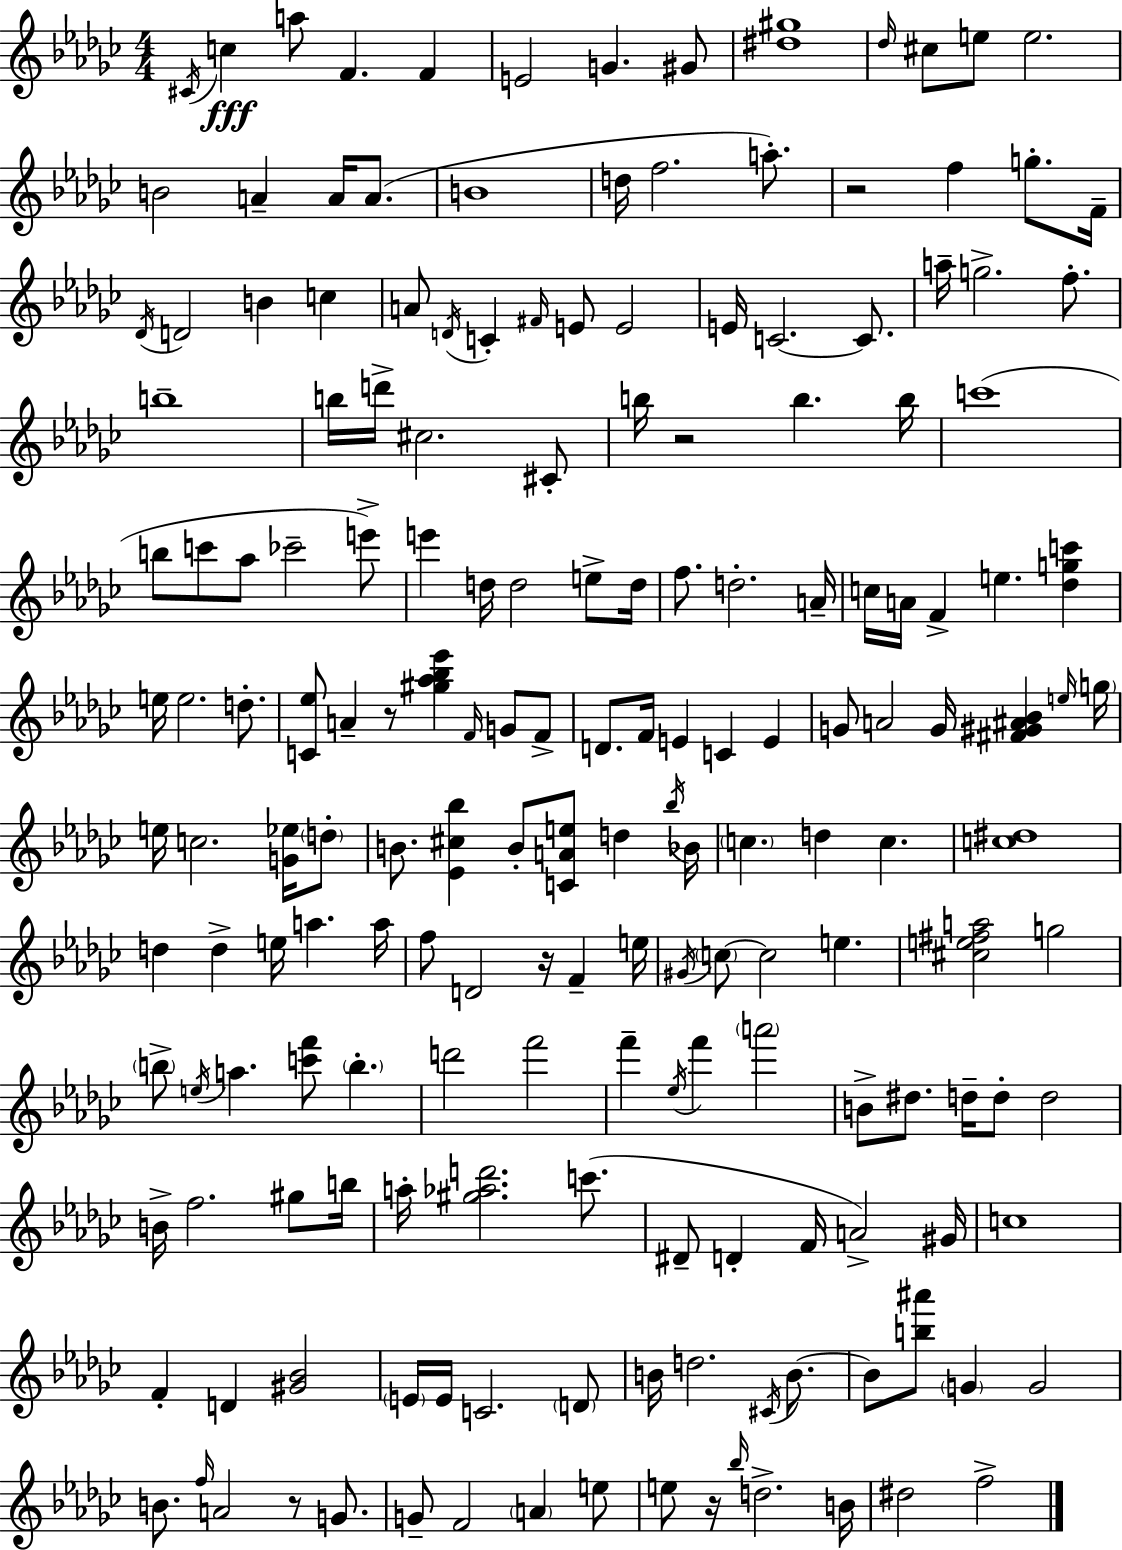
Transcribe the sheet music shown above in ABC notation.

X:1
T:
M:4/4
L:1/8
K:Ebm
{/^C/2} !fff!=c2 =a F3 F2 | =E4 =G3 ^G | [^d^g]8 | {d/2} ^c =e =e6 |
=B4 !tenuto!=A2 =A/2 (=A3/2 | =B8 | =d/2 f6 .=a3/2) | z4 f2 .=g3/2 !tenuto!F/2 |
{/D/2} =D4 =B2 =c2 | =A {/=D/2} .=C2 {^F/2} =E =E4 | =E/2 =C6- =C3/2 | !tenuto!=a/2 !accent!=g6 .f3/2 |
!tenuto!=b8 | =b/2 !accent!=d'/2 ^c6 .^C | =b/2 z4 =b3 =b/2 | (=c'8 |
=b =c' a !tenuto!_c'4 !accent!=e') | =e'2 =d/2 =d4 !accent!=e =d/2 | f3/2 .=d6 !tenuto!=A/2 | =c/2 =A/2 !accent!F2 =e3 [d=g=c']2 |
=e/2 =e6 .=d3/2 | [=Ce] !tenuto!=A2 z [^g_abe']2 {F/2} =G !accent!F | =D3/2 F/2 =E2 =C2 =E2 | =G =A4 =G/2 [^F^G^AB]2 {=e/2} =g/2 |
=e/2 =c6 [=G_e]/2 .=d | =B3/2 [E^c_b]2 .=B [=C=A=e] =d2 {/_b/2} _B/2 | =c3 =d2 =c3 | [=c^d]8 |
=d2 !accent!=d2 =e/2 =a3 =a/2 | f =D4 z/2 !tenuto!F2 =e/2 | {/^G/2} =c- =c4 =e3 | [^c=e^f=a]4 =g4 |
!accent!=b {/=e/2} =a3 [=c'f'] .=b3 | =d'4 f'4 | !tenuto!f'2 {/e/2} f'2 =a'4 | !accent!=B ^d3/2 !tenuto!=d/2 .=d =d4 |
!accent!=B/2 f6 ^g =b/2 | .=a/2 [^g_a=d']6 (=c'3/2 | !tenuto!^D .=D2 F/2 !accent!=A4) ^G/2 | =c8 |
.F2 =D2 [^GB]4 | =E/2 =E/2 =C6 =D | =B/2 =d6 {/^C/2} =B3/2- | =B [=b^a'] =G2 =G4 |
=B3/2 {f/2} =A4 z =G3/2 | !tenuto!=G F4 =A2 =e | =e z/2 {b/2} !accent!=d6 =B/2 | ^d4 !accent!f4 |]